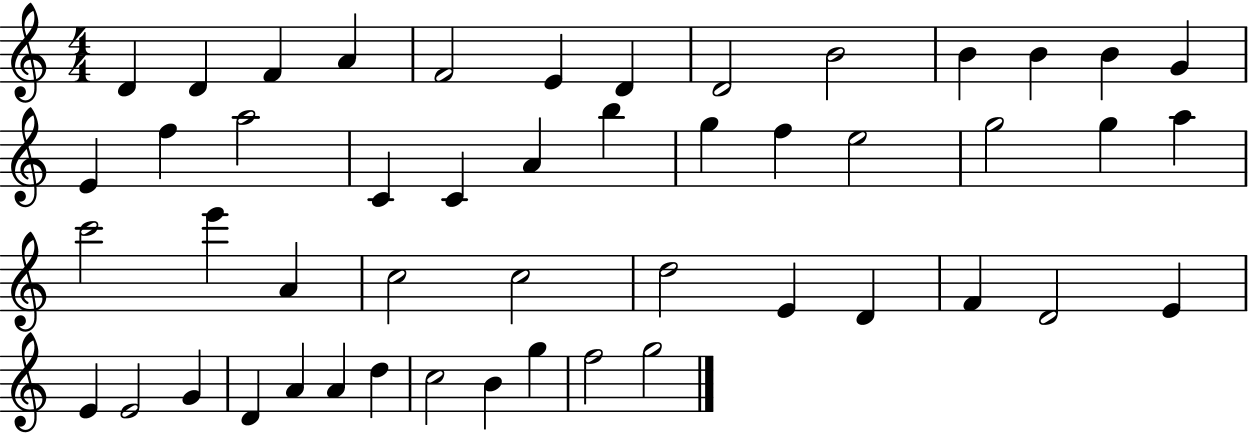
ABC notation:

X:1
T:
M:4/4
L:1/8
K:C
D2 D2 F2 A2 | F4 E2 D2 | D4 B4 | B2 B2 B2 G2 |
E2 f2 a4 | C2 C2 A2 b2 | g2 f2 e4 | g4 g2 a2 |
c'4 e'2 A2 | c4 c4 | d4 E2 D2 | F2 D4 E2 |
E2 E4 G2 | D2 A2 A2 d2 | c4 B2 g2 | f4 g4 |]